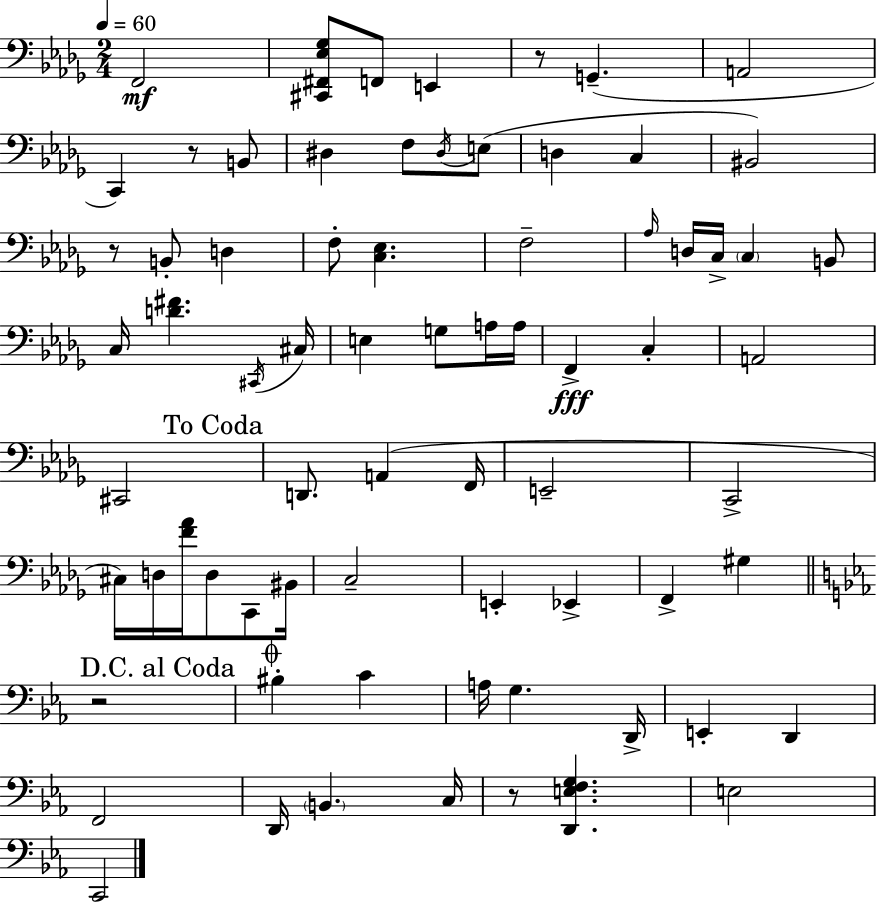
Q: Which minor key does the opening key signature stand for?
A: Bb minor